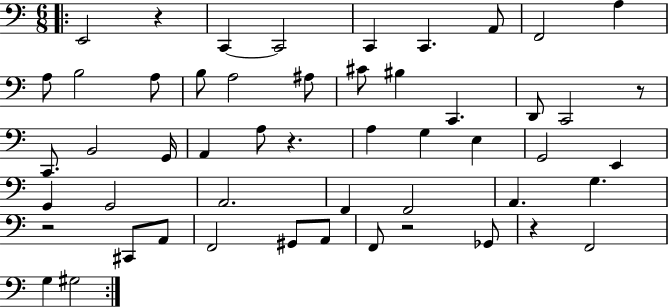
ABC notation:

X:1
T:
M:6/8
L:1/8
K:C clef=bass
|: E,,4 z2 | C,,2- C,,4 | C,,2 C,,3 A,, | F,,4 A,2 |
A, B,4 A, | B, A,4 ^A, | ^C ^B,2 =C,,3 | D,, C,,4 z |
C,,3/2 B,,4 G,,/2 | A,,2 A, z3 | A,2 G,2 E,2 | G,,4 E,,2 |
G,,2 G,,4 | A,,6 | F,,2 F,,4 | A,,3 G,3 |
z4 ^C,, A,, | F,,4 ^G,, A,, | F,, z4 _G,, | z2 F,,4 |
G,2 ^G,4 :|